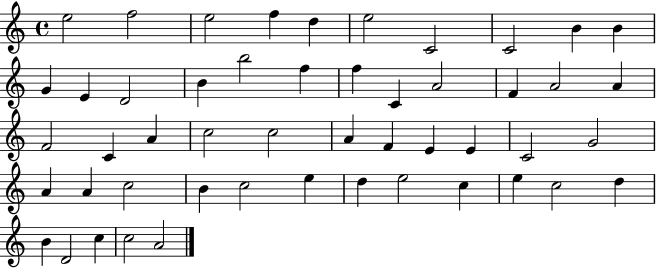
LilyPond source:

{
  \clef treble
  \time 4/4
  \defaultTimeSignature
  \key c \major
  e''2 f''2 | e''2 f''4 d''4 | e''2 c'2 | c'2 b'4 b'4 | \break g'4 e'4 d'2 | b'4 b''2 f''4 | f''4 c'4 a'2 | f'4 a'2 a'4 | \break f'2 c'4 a'4 | c''2 c''2 | a'4 f'4 e'4 e'4 | c'2 g'2 | \break a'4 a'4 c''2 | b'4 c''2 e''4 | d''4 e''2 c''4 | e''4 c''2 d''4 | \break b'4 d'2 c''4 | c''2 a'2 | \bar "|."
}